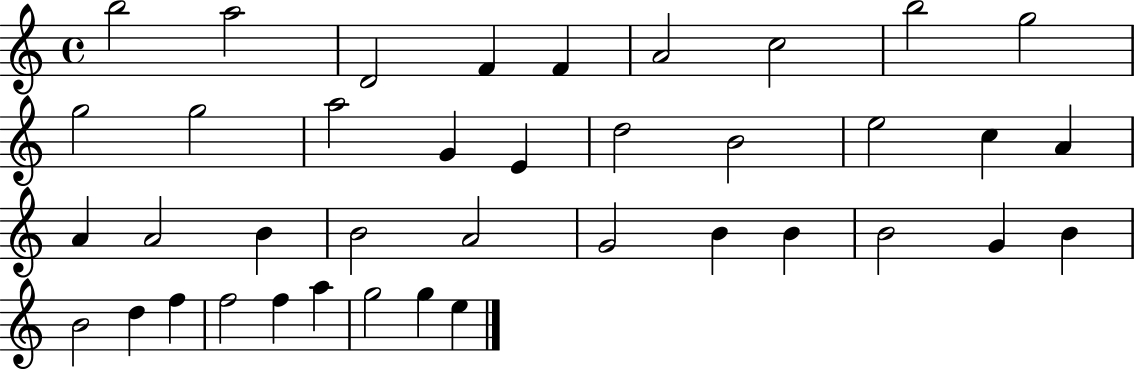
{
  \clef treble
  \time 4/4
  \defaultTimeSignature
  \key c \major
  b''2 a''2 | d'2 f'4 f'4 | a'2 c''2 | b''2 g''2 | \break g''2 g''2 | a''2 g'4 e'4 | d''2 b'2 | e''2 c''4 a'4 | \break a'4 a'2 b'4 | b'2 a'2 | g'2 b'4 b'4 | b'2 g'4 b'4 | \break b'2 d''4 f''4 | f''2 f''4 a''4 | g''2 g''4 e''4 | \bar "|."
}